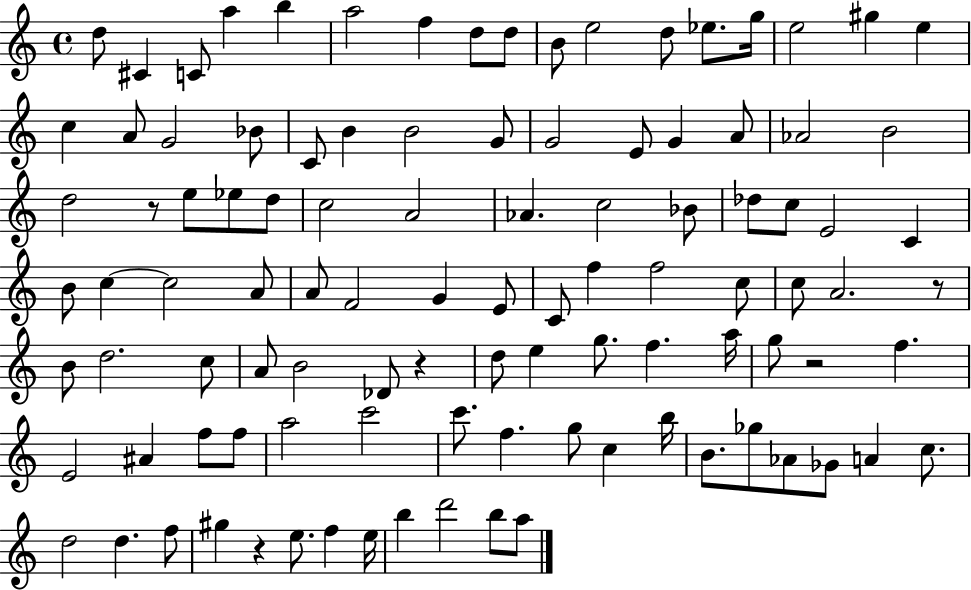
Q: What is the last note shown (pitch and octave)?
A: A5